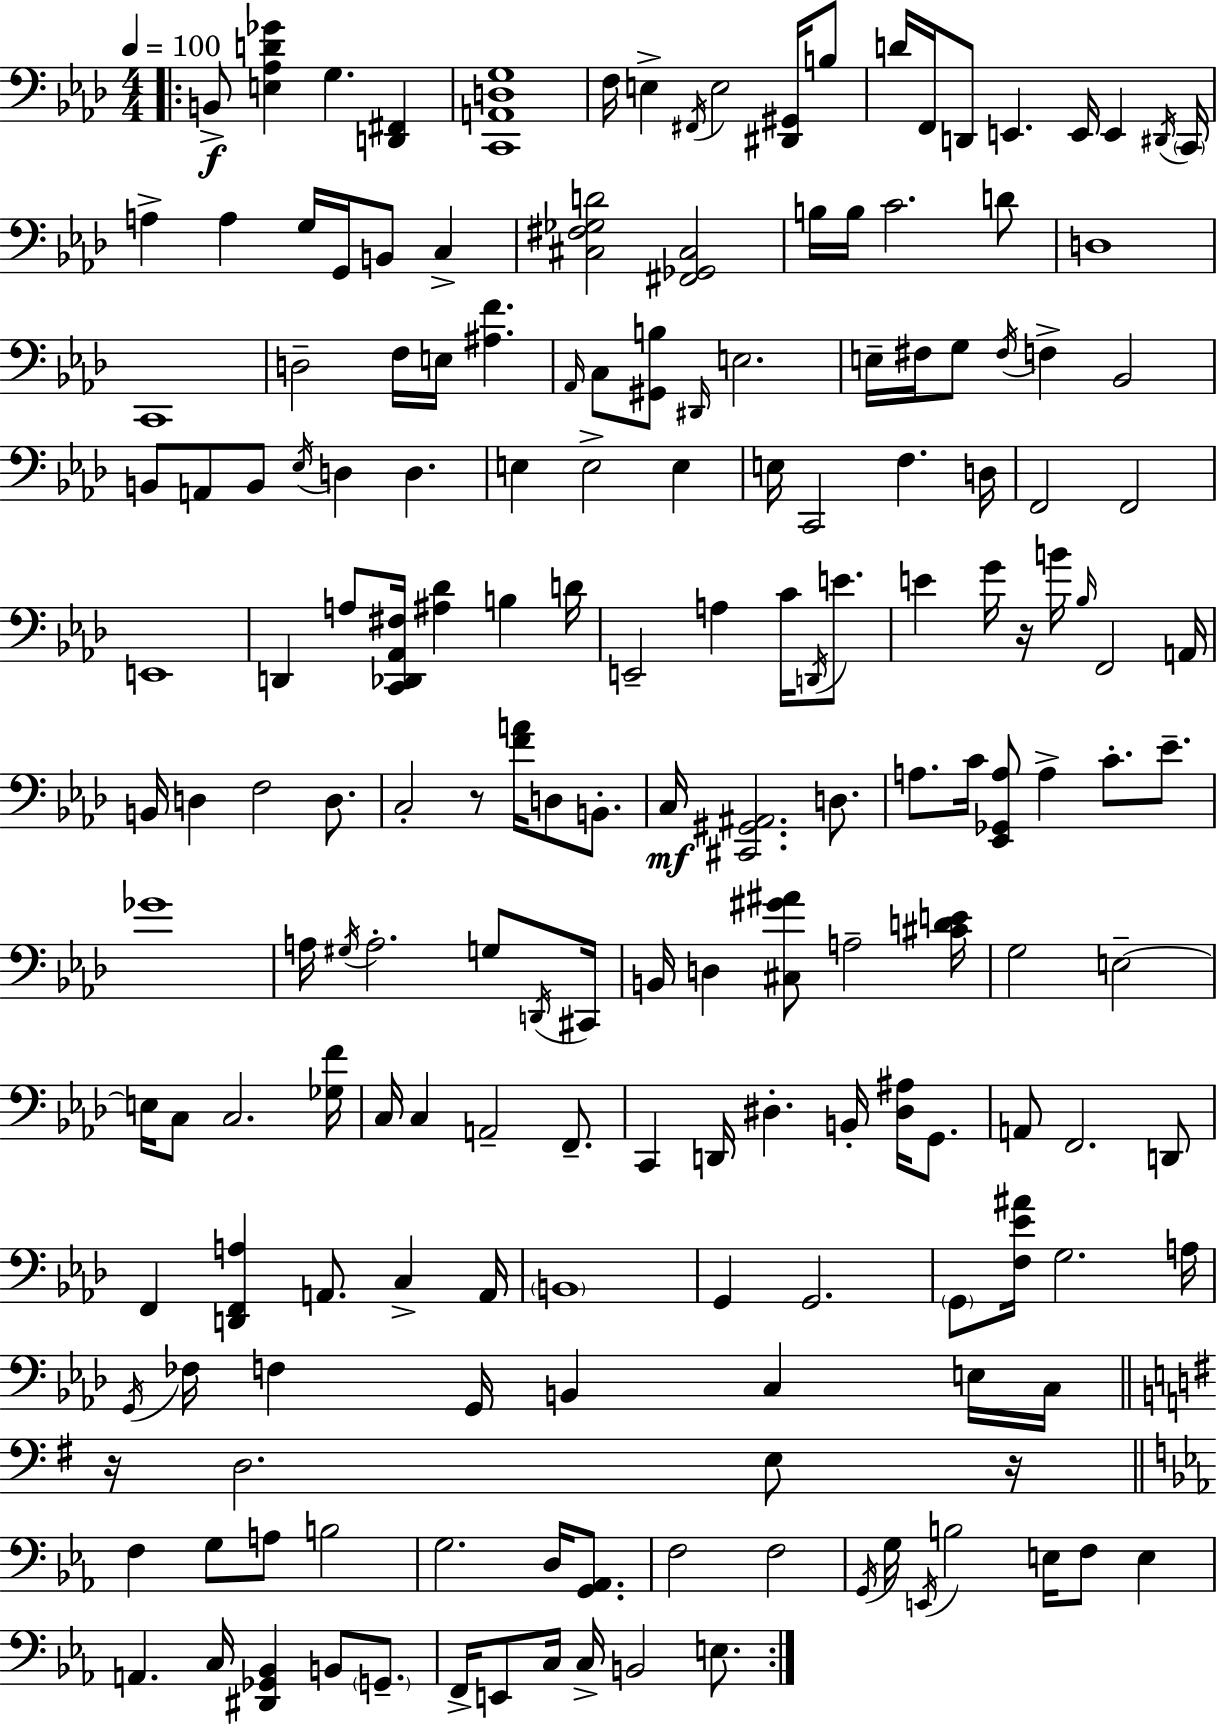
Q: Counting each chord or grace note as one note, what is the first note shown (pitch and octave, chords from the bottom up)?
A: B2